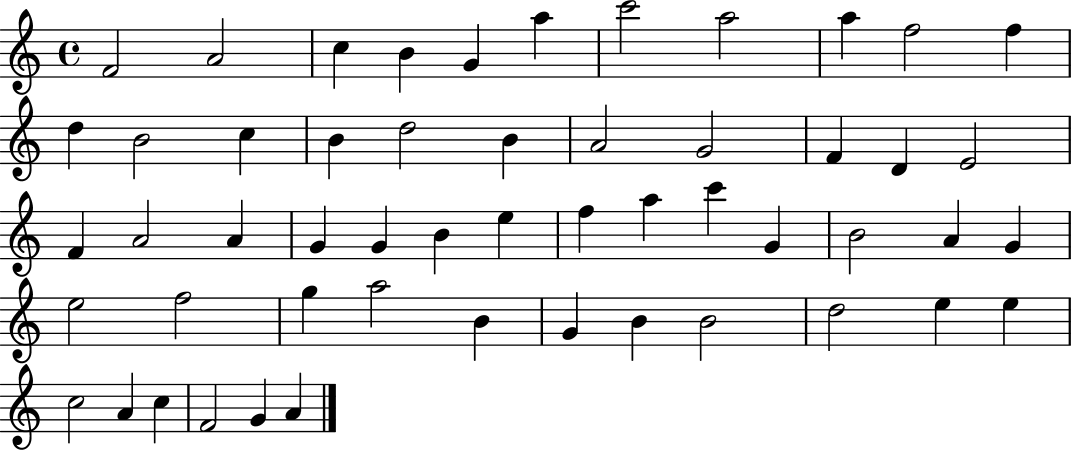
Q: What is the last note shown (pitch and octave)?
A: A4